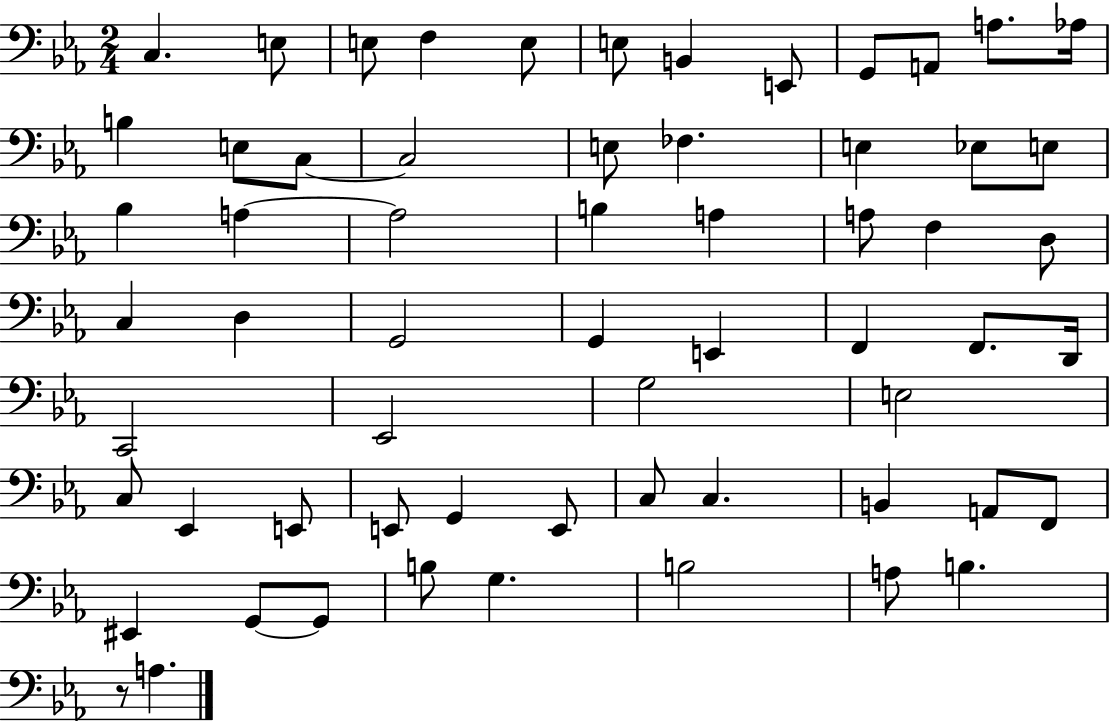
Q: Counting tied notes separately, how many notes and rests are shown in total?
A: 62